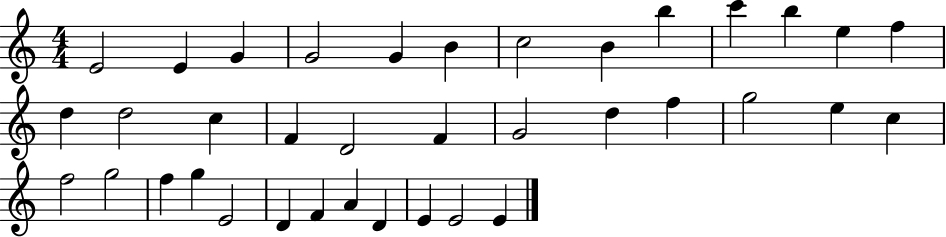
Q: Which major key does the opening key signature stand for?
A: C major